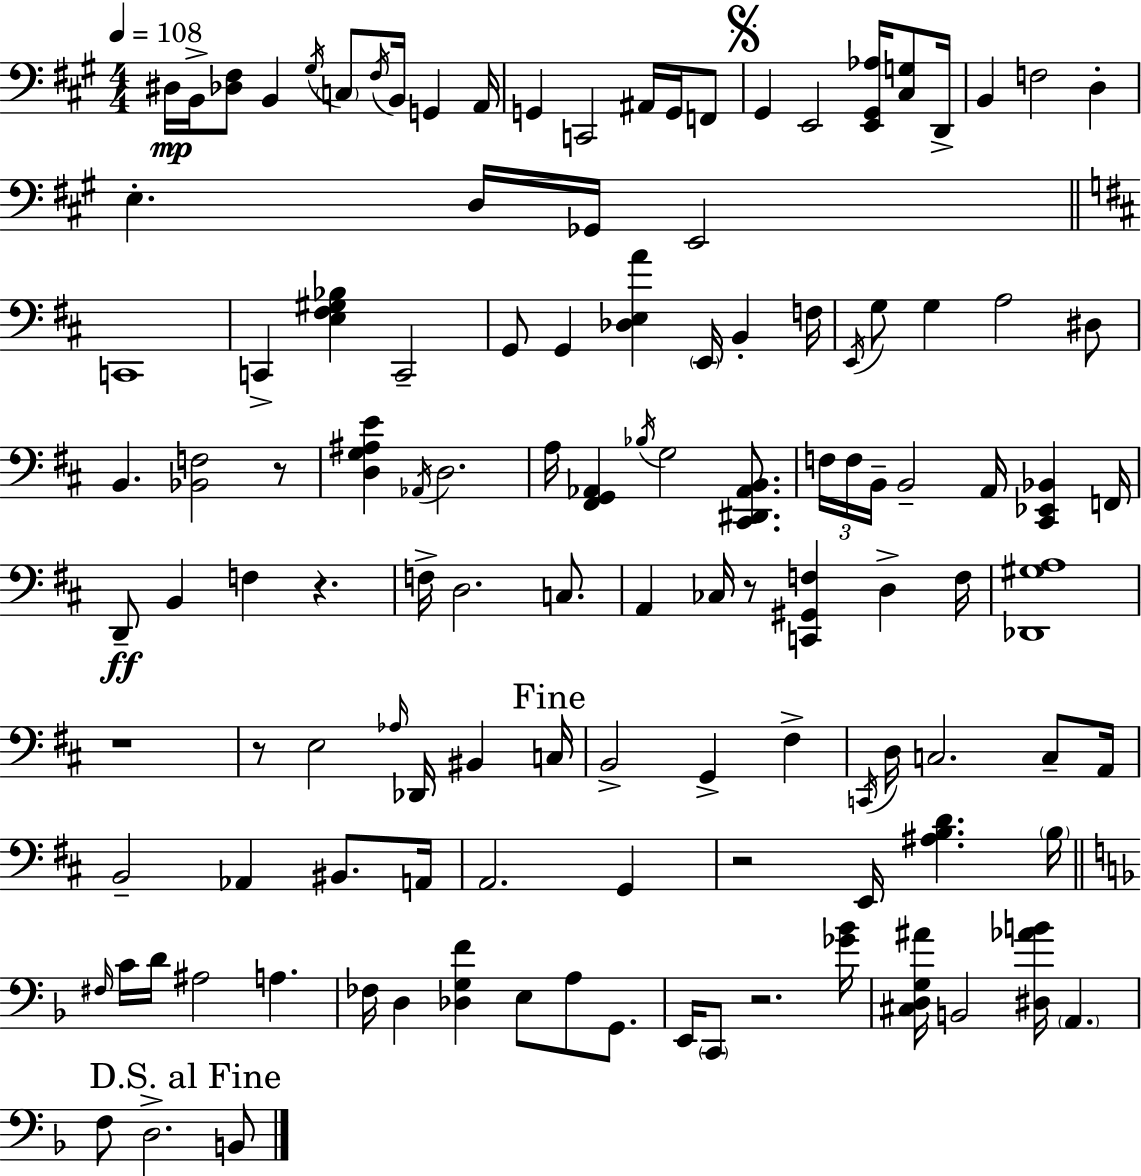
{
  \clef bass
  \numericTimeSignature
  \time 4/4
  \key a \major
  \tempo 4 = 108
  dis16\mp b,16-> <des fis>8 b,4 \acciaccatura { gis16 } \parenthesize c8 \acciaccatura { fis16 } b,16 g,4 a,16 | g,4 c,2 ais,16 g,16 f,8 | \mark \markup { \musicglyph "scripts.segno" } gis,4 e,2 <e, gis, aes>16 <cis g>8 d,16-> | b,4 f2 d4-. | \break e4.-. d16 ges,16 e,2 | \bar "||" \break \key d \major c,1 | c,4-> <e fis gis bes>4 c,2-- | g,8 g,4 <des e a'>4 \parenthesize e,16 b,4-. f16 | \acciaccatura { e,16 } g8 g4 a2 dis8 | \break b,4. <bes, f>2 r8 | <d g ais e'>4 \acciaccatura { aes,16 } d2. | a16 <fis, g, aes,>4 \acciaccatura { bes16 } g2 <cis, dis, aes, b,>8. | \tuplet 3/2 { f16 f16 b,16-- } b,2-- a,16 <cis, ees, bes,>4 f,16 | \break d,8--\ff b,4 f4 r4. | f16-> d2. c8. | a,4 ces16 r8 <c, gis, f>4 d4-> f16 | <des, gis a>1 | \break r1 | r8 e2 \grace { aes16 } des,16 bis,4 c16 | \once \override Score.RehearsalMark.break-visibility = #begin-of-line-invisible \once \override Score.RehearsalMark.self-alignment-X = #RIGHT \mark "Fine" b,2-> g,4-> fis4-> | \acciaccatura { c,16 } d16 c2. c8-- a,16 | \break b,2-- aes,4 bis,8. a,16 | a,2. g,4 | r2 e,16 <ais b d'>4. \parenthesize b16 | \bar "||" \break \key f \major \grace { fis16 } c'16 d'16 ais2 a4. | fes16 d4 <des g f'>4 e8 a8 g,8. | e,16 \parenthesize c,8 r2. <ges' bes'>16 | <cis d g ais'>16 b,2 <dis aes' b'>16 \parenthesize a,4. | \break f8 d2.-> b,8 | \once \override Score.RehearsalMark.break-visibility = #begin-of-line-invisible \once \override Score.RehearsalMark.self-alignment-X = #RIGHT \mark "D.S. al Fine" \bar "|."
}